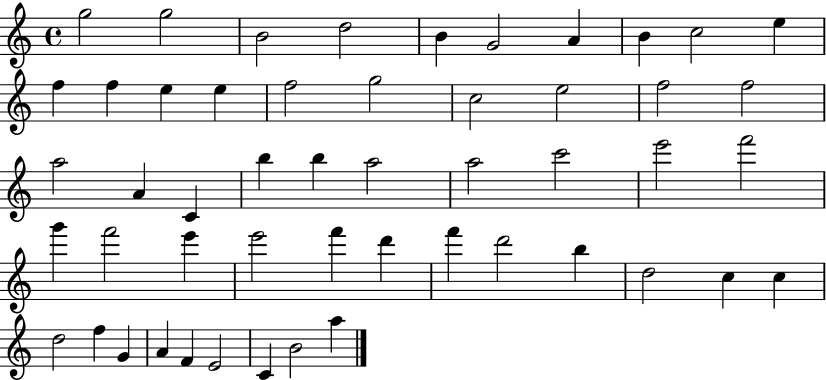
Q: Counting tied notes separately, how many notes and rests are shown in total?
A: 51